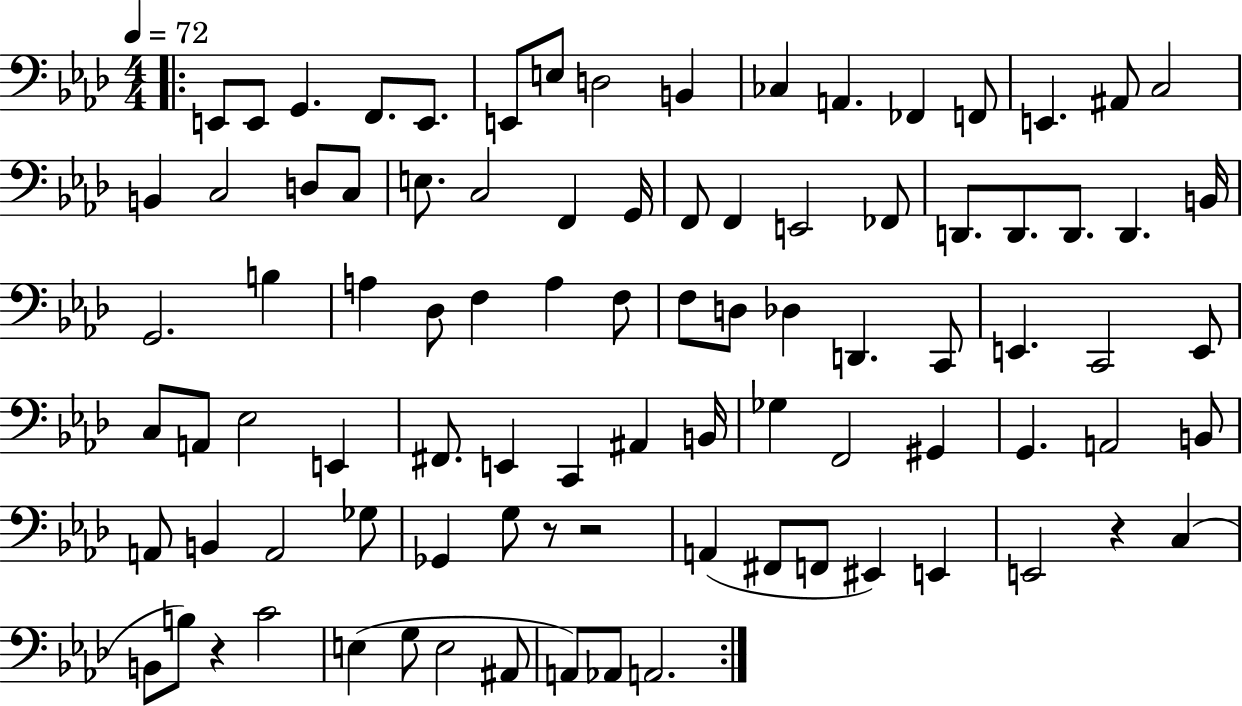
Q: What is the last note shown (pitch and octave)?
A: A2